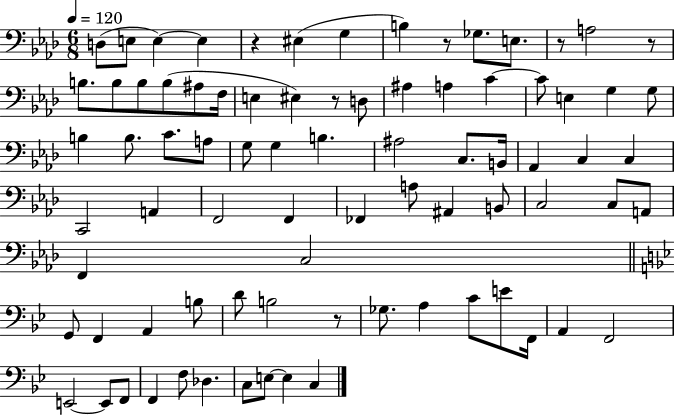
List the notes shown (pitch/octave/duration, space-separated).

D3/e E3/e E3/q E3/q R/q E#3/q G3/q B3/q R/e Gb3/e. E3/e. R/e A3/h R/e B3/e. B3/e B3/e B3/e A#3/e F3/s E3/q E#3/q R/e D3/e A#3/q A3/q C4/q C4/e E3/q G3/q G3/e B3/q B3/e. C4/e. A3/e G3/e G3/q B3/q. A#3/h C3/e. B2/s Ab2/q C3/q C3/q C2/h A2/q F2/h F2/q Fb2/q A3/e A#2/q B2/e C3/h C3/e A2/e F2/q C3/h G2/e F2/q A2/q B3/e D4/e B3/h R/e Gb3/e. A3/q C4/e E4/e F2/s A2/q F2/h E2/h E2/e F2/e F2/q F3/e Db3/q. C3/e E3/e E3/q C3/q